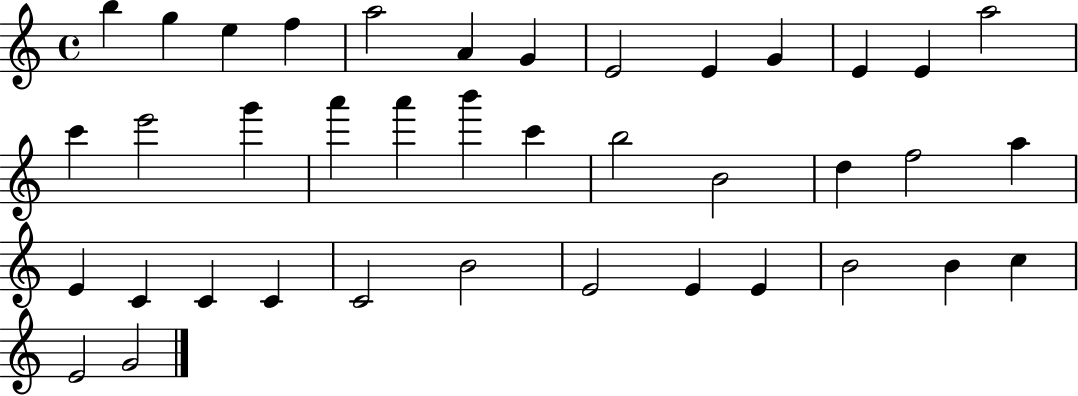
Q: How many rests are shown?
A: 0